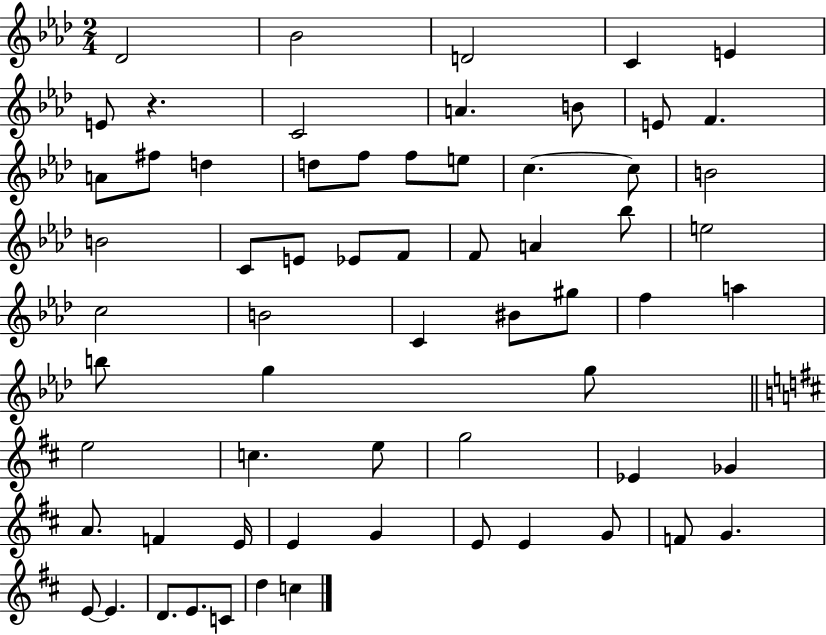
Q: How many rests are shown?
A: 1